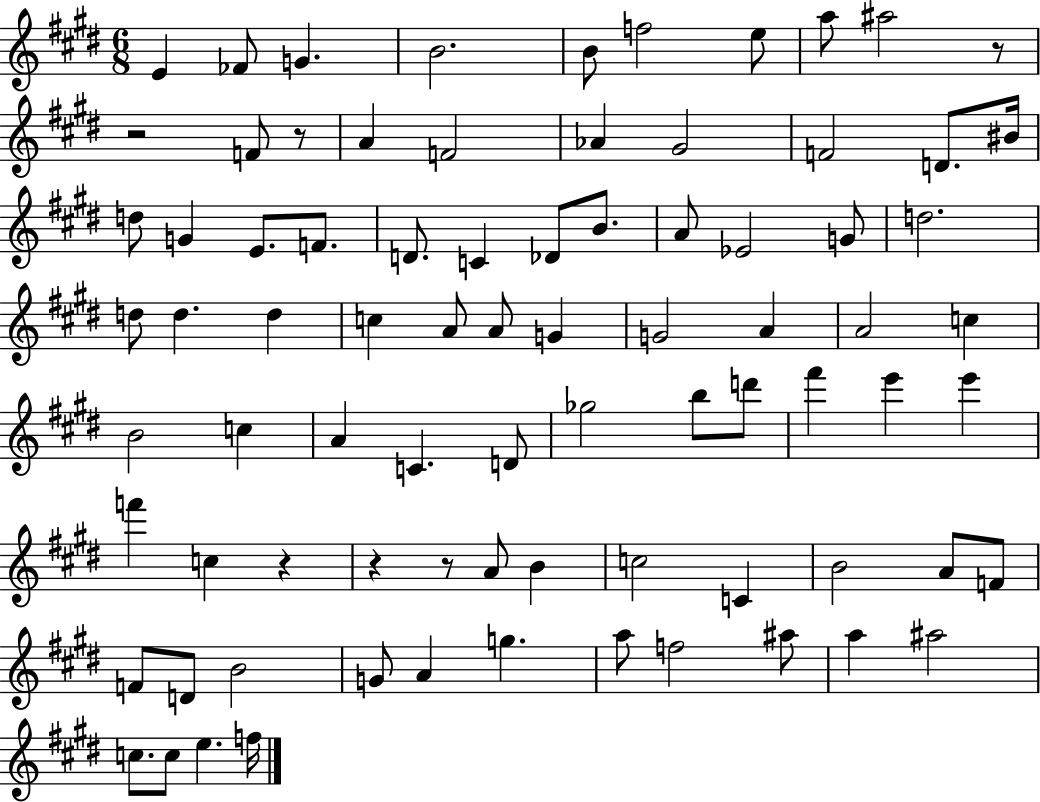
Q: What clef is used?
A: treble